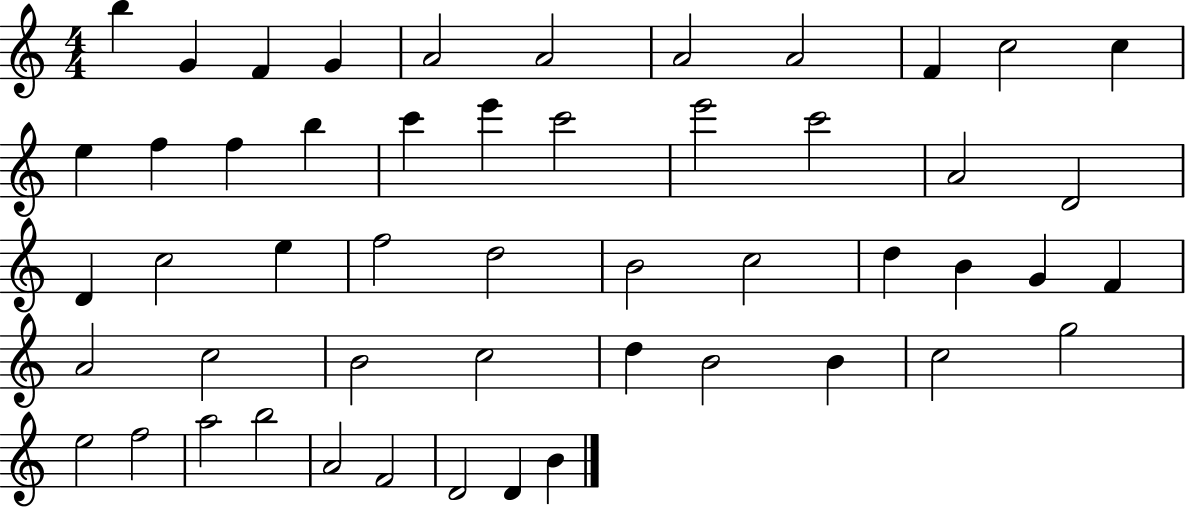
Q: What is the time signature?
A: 4/4